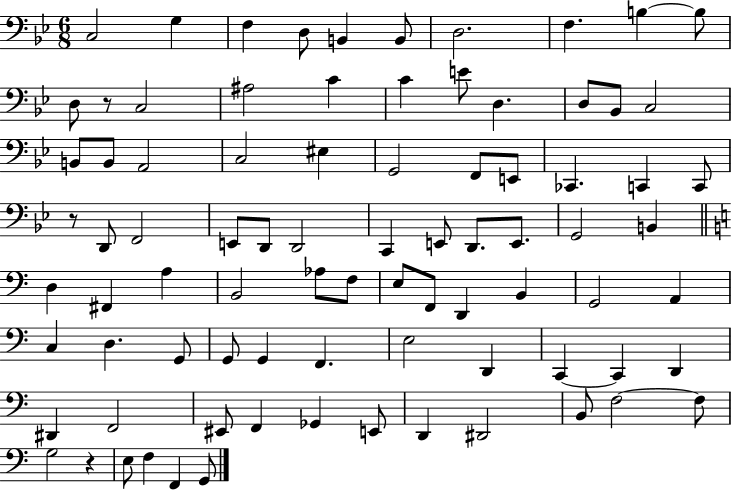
C3/h G3/q F3/q D3/e B2/q B2/e D3/h. F3/q. B3/q B3/e D3/e R/e C3/h A#3/h C4/q C4/q E4/e D3/q. D3/e Bb2/e C3/h B2/e B2/e A2/h C3/h E#3/q G2/h F2/e E2/e Cb2/q. C2/q C2/e R/e D2/e F2/h E2/e D2/e D2/h C2/q E2/e D2/e. E2/e. G2/h B2/q D3/q F#2/q A3/q B2/h Ab3/e F3/e E3/e F2/e D2/q B2/q G2/h A2/q C3/q D3/q. G2/e G2/e G2/q F2/q. E3/h D2/q C2/q C2/q D2/q D#2/q F2/h E#2/e F2/q Gb2/q E2/e D2/q D#2/h B2/e F3/h F3/e G3/h R/q E3/e F3/q F2/q G2/e